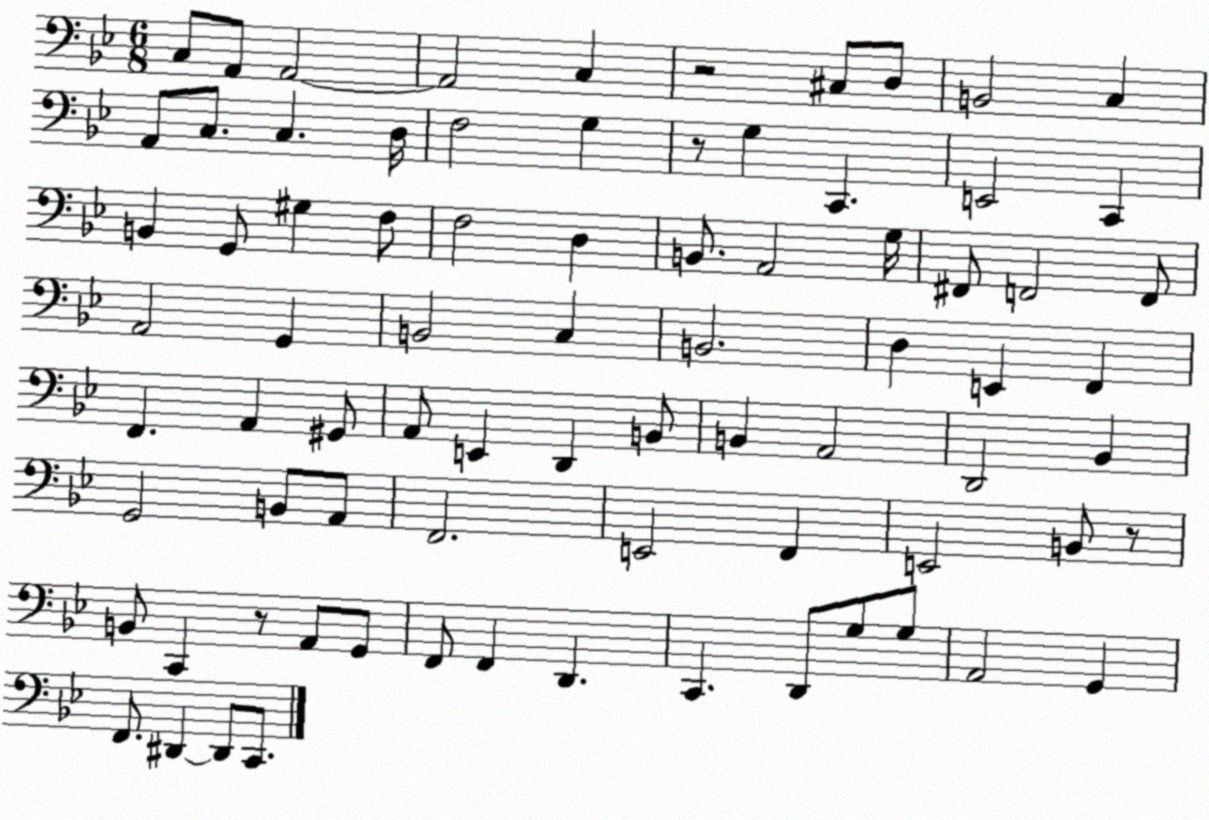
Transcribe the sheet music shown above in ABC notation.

X:1
T:
M:6/8
L:1/8
K:Bb clef=bass
C, A,, A,,4- | A,,4 C,2 | z4 ^C, D, | =B,,4 C,2 |
A,, C,3/2 C,3 D,/2 | F,4 G,2 | z G,2 C,,3 | =E,,4 C,,2 |
=B,,2 G,, ^G,2 F, | F,4 D,2 | =B,,3/2 A,,4 G,/2 | ^F,, =F,,4 =F,, |
A,,4 G,,2 | =B,,4 C,2 | =B,,6 | D,2 =E,,2 F,,2 |
F,,3 A,,2 ^G,, | A,, =E,,2 D,,2 =B,, | =B,,2 A,,4 | D,,4 B,,2 |
G,,4 =B,, A,, | F,,6 | =E,,4 F,,2 | =E,,4 =B,, z |
=B,, C,,2 z A,, G,, | F,, F,,2 D,,3 | C,,3 D,, G, G, | A,,4 G,,2 |
F,,3/2 ^D,,2- ^D,, C,,3/2 |]